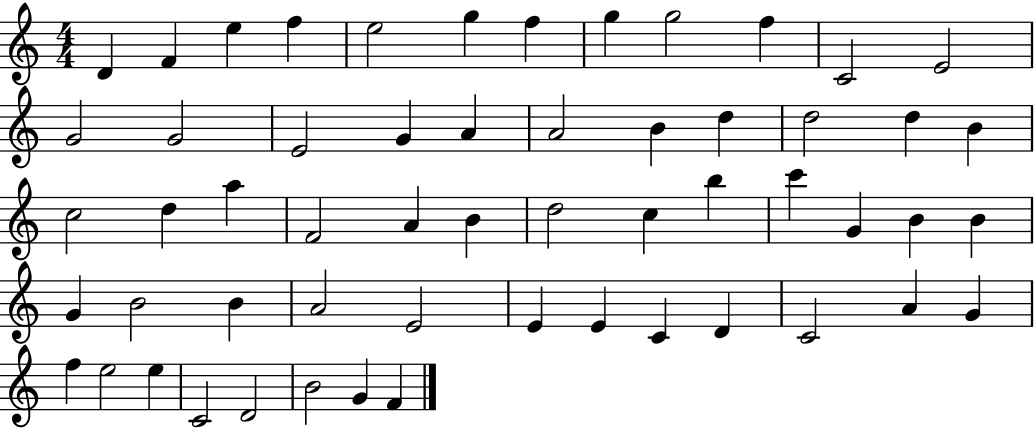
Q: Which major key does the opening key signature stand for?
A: C major